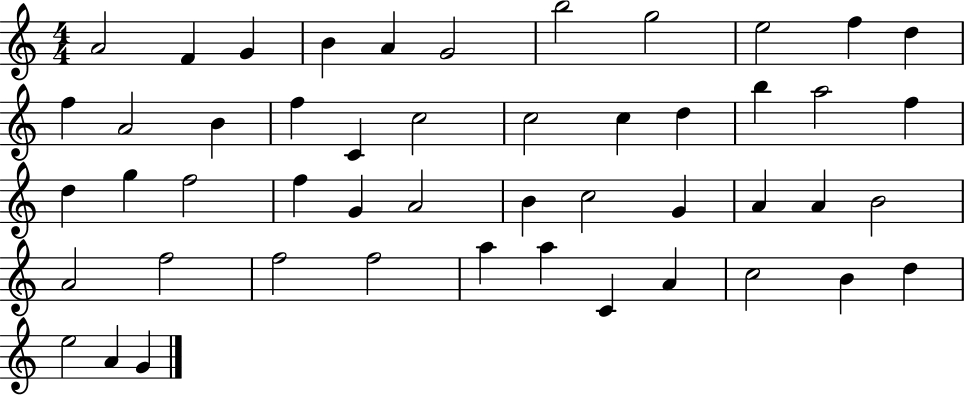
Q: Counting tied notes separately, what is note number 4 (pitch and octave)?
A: B4